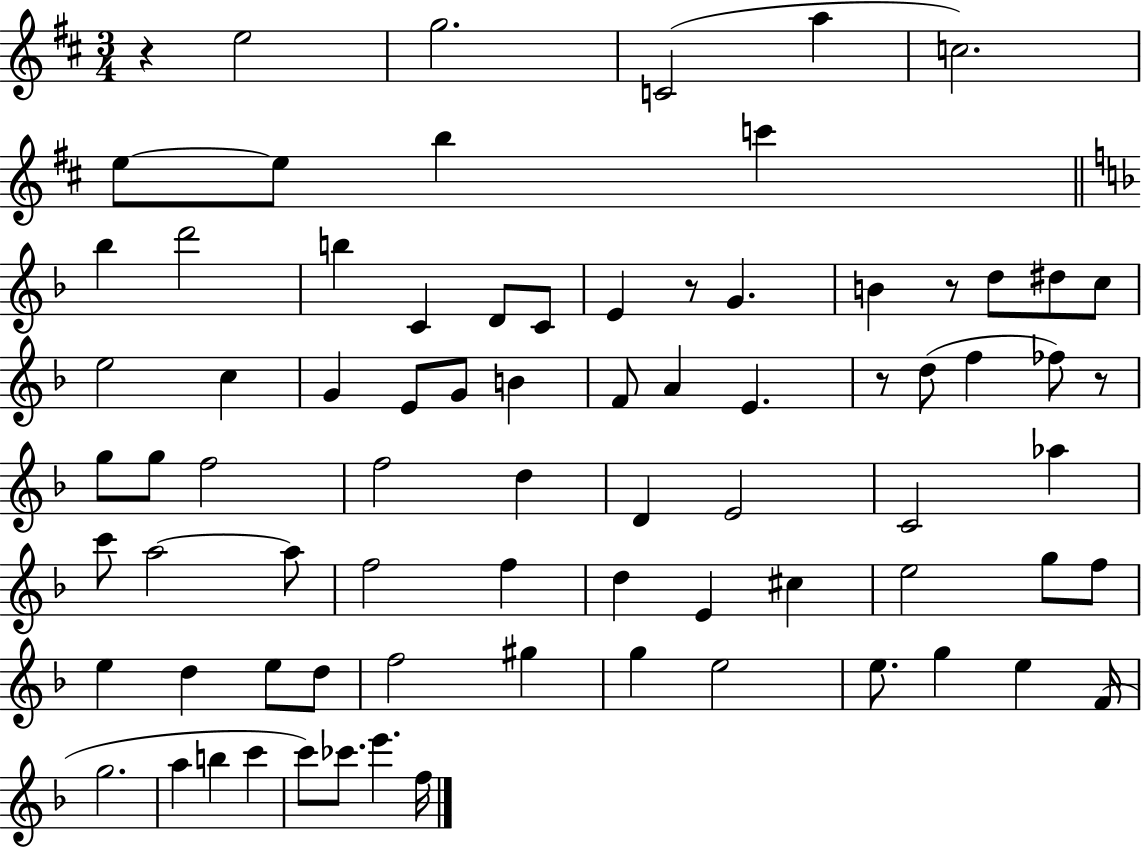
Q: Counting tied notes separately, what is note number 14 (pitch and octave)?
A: D4